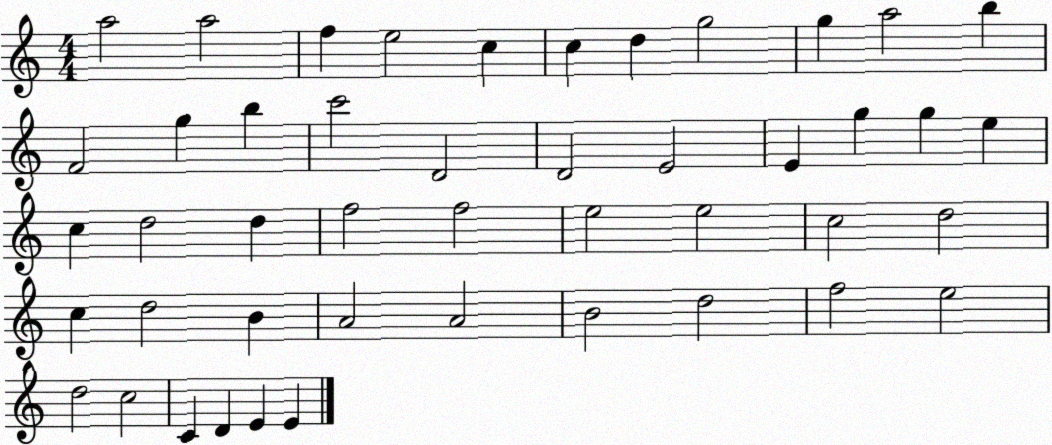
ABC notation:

X:1
T:
M:4/4
L:1/8
K:C
a4 a4 | f2 e4 c2 | c2 d2 g4 | g2 a4 b2 |
F4 g2 b2 | c'4 D4 | D4 E4 | E2 g2 g2 e2 |
c2 d4 d2 | f4 f4 | e4 e4 | c4 d4 |
c2 d4 B2 | A4 A4 | B4 d4 | f4 e4 |
d4 c4 | C2 D2 E2 E2 |]